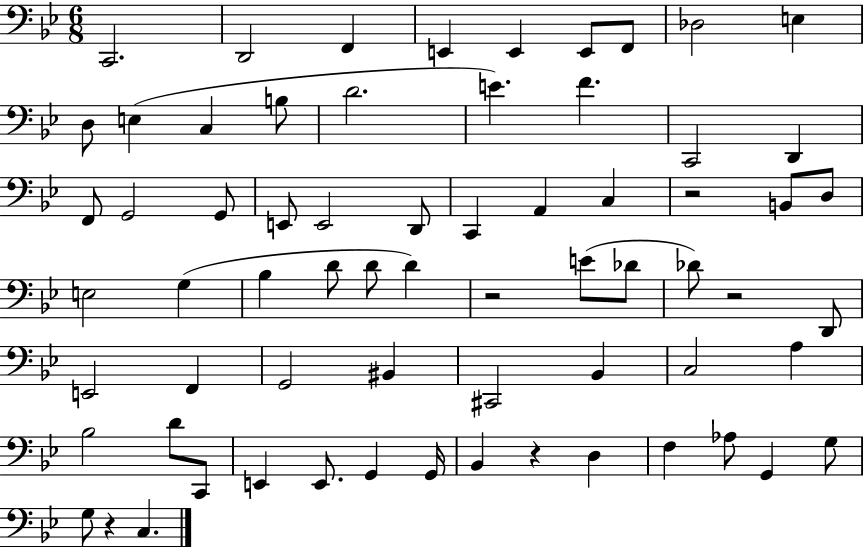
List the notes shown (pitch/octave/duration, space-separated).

C2/h. D2/h F2/q E2/q E2/q E2/e F2/e Db3/h E3/q D3/e E3/q C3/q B3/e D4/h. E4/q. F4/q. C2/h D2/q F2/e G2/h G2/e E2/e E2/h D2/e C2/q A2/q C3/q R/h B2/e D3/e E3/h G3/q Bb3/q D4/e D4/e D4/q R/h E4/e Db4/e Db4/e R/h D2/e E2/h F2/q G2/h B#2/q C#2/h Bb2/q C3/h A3/q Bb3/h D4/e C2/e E2/q E2/e. G2/q G2/s Bb2/q R/q D3/q F3/q Ab3/e G2/q G3/e G3/e R/q C3/q.